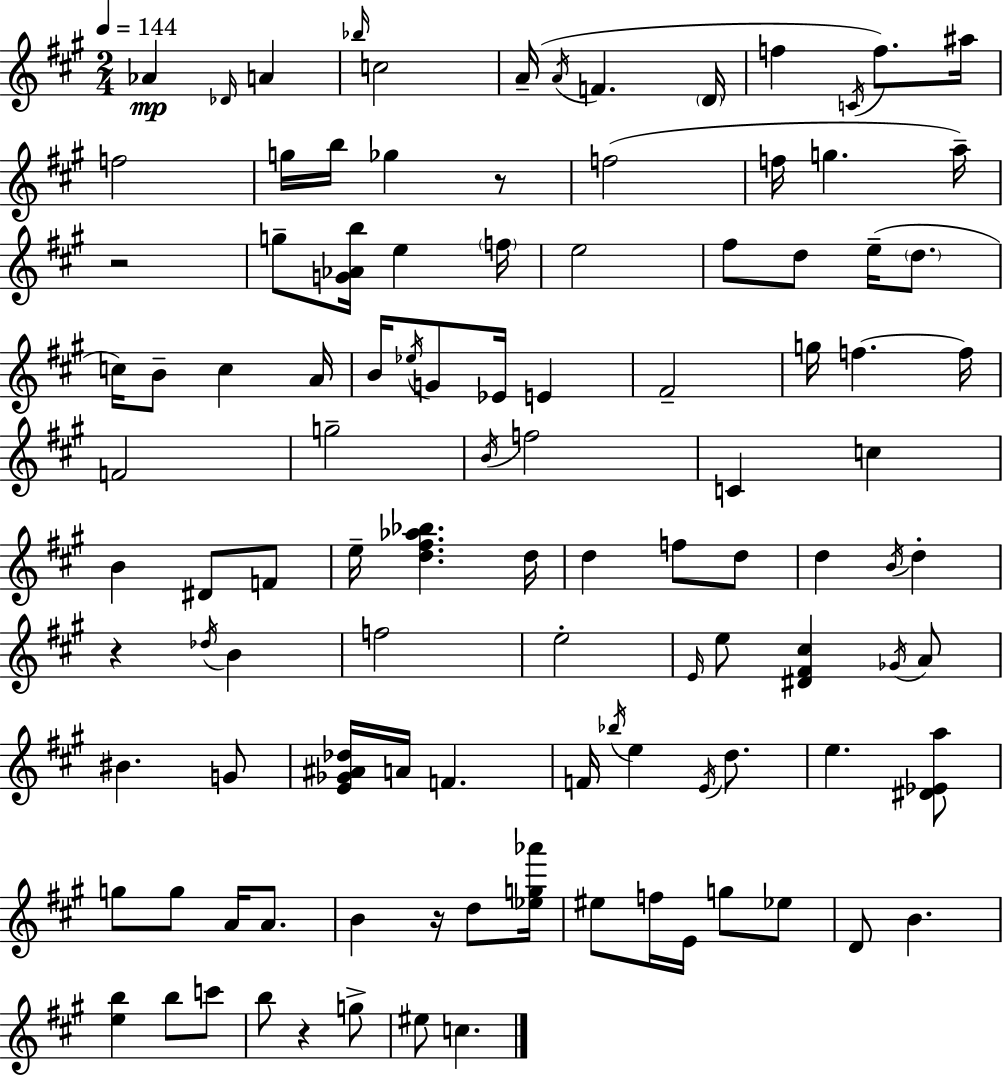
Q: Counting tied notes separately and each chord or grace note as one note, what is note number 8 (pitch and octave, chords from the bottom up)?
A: F4